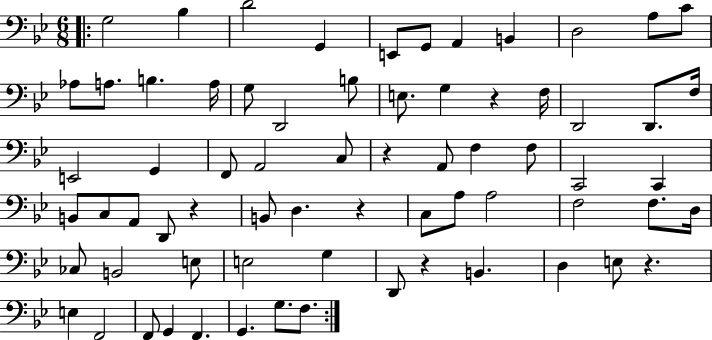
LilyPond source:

{
  \clef bass
  \numericTimeSignature
  \time 6/8
  \key bes \major
  \repeat volta 2 { \bar ".|:" g2 bes4 | d'2 g,4 | e,8 g,8 a,4 b,4 | d2 a8 c'8 | \break aes8 a8. b4. a16 | g8 d,2 b8 | e8. g4 r4 f16 | d,2 d,8. f16 | \break e,2 g,4 | f,8 a,2 c8 | r4 a,8 f4 f8 | c,2 c,4 | \break b,8 c8 a,8 d,8 r4 | b,8 d4. r4 | c8 a8 a2 | f2 f8. d16 | \break ces8 b,2 e8 | e2 g4 | d,8 r4 b,4. | d4 e8 r4. | \break e4 f,2 | f,8 g,4 f,4. | g,4. g8. f8. | }
}